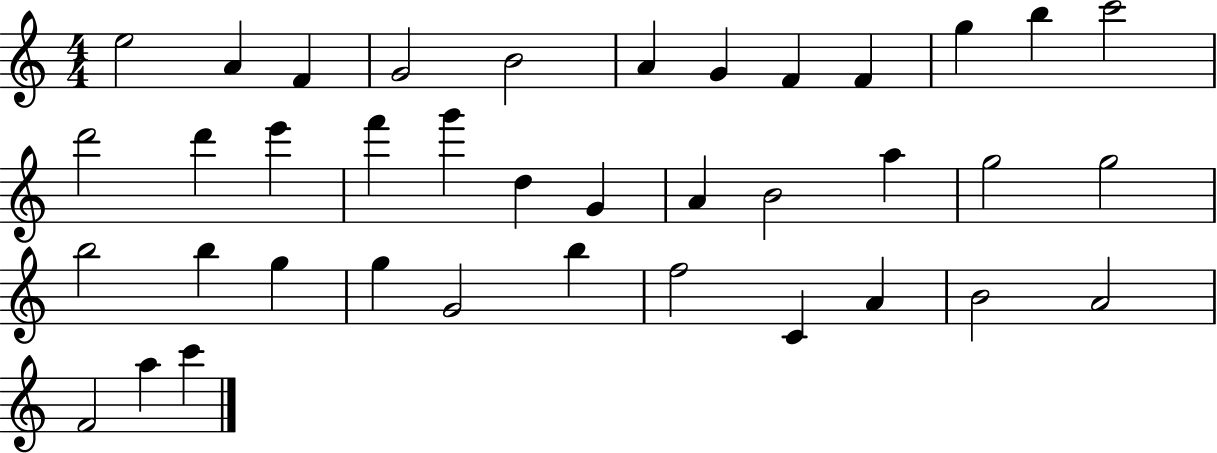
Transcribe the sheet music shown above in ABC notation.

X:1
T:
M:4/4
L:1/8
K:C
e4 A2 F2 | G4 B4 | A2 G2 F2 F2 | g2 b2 c'4 |
d'4 d'2 e'2 | f'2 g'2 d2 G2 | A2 B4 a2 | g4 g4 |
b4 b2 g2 | g2 G4 b2 | f4 C2 A2 | B4 A4 |
F4 a2 c'2 |]